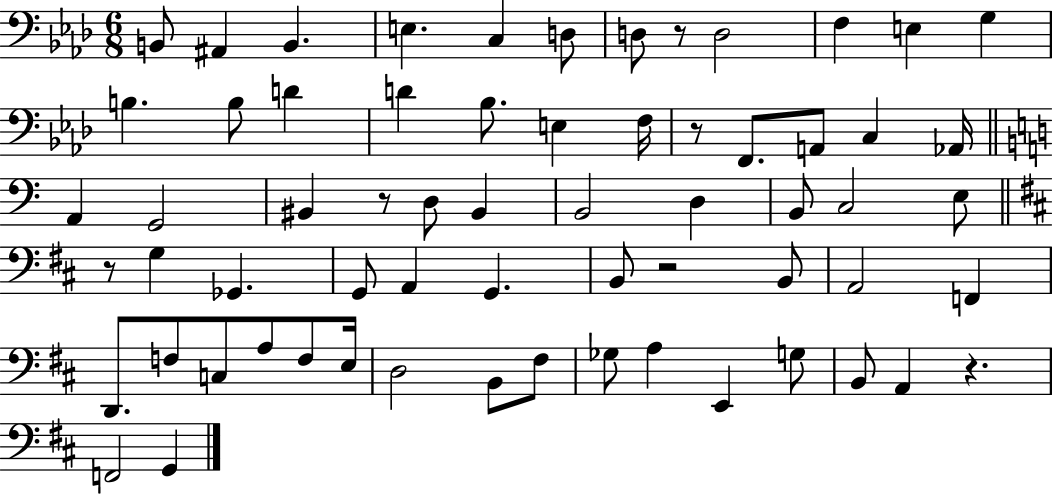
B2/e A#2/q B2/q. E3/q. C3/q D3/e D3/e R/e D3/h F3/q E3/q G3/q B3/q. B3/e D4/q D4/q Bb3/e. E3/q F3/s R/e F2/e. A2/e C3/q Ab2/s A2/q G2/h B#2/q R/e D3/e B#2/q B2/h D3/q B2/e C3/h E3/e R/e G3/q Gb2/q. G2/e A2/q G2/q. B2/e R/h B2/e A2/h F2/q D2/e. F3/e C3/e A3/e F3/e E3/s D3/h B2/e F#3/e Gb3/e A3/q E2/q G3/e B2/e A2/q R/q. F2/h G2/q